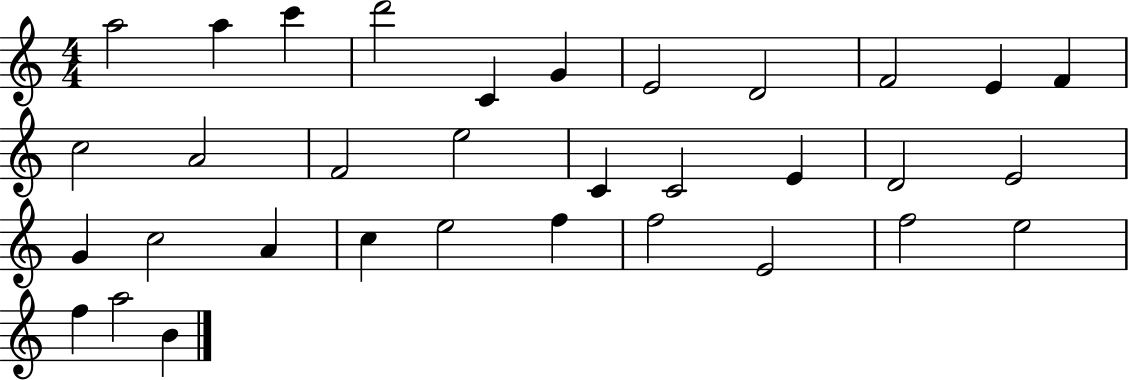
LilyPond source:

{
  \clef treble
  \numericTimeSignature
  \time 4/4
  \key c \major
  a''2 a''4 c'''4 | d'''2 c'4 g'4 | e'2 d'2 | f'2 e'4 f'4 | \break c''2 a'2 | f'2 e''2 | c'4 c'2 e'4 | d'2 e'2 | \break g'4 c''2 a'4 | c''4 e''2 f''4 | f''2 e'2 | f''2 e''2 | \break f''4 a''2 b'4 | \bar "|."
}